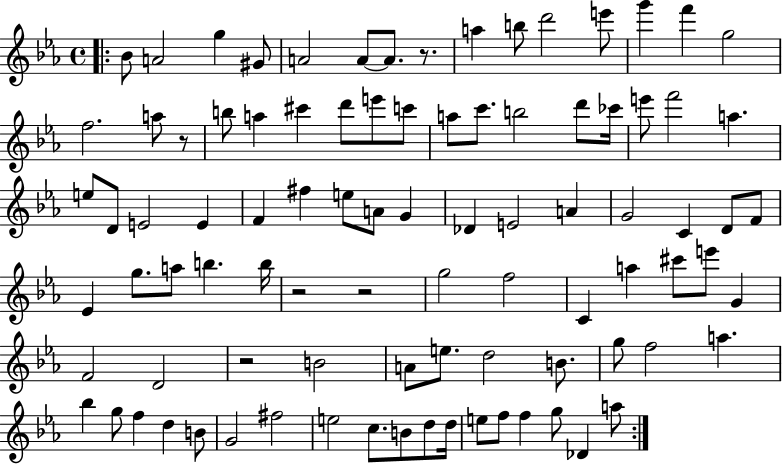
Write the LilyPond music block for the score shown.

{
  \clef treble
  \time 4/4
  \defaultTimeSignature
  \key ees \major
  \repeat volta 2 { \bar ".|:" bes'8 a'2 g''4 gis'8 | a'2 a'8~ a'8. r8. | a''4 b''8 d'''2 e'''8 | g'''4 f'''4 g''2 | \break f''2. a''8 r8 | b''8 a''4 cis'''4 d'''8 e'''8 c'''8 | a''8 c'''8. b''2 d'''8 ces'''16 | e'''8 f'''2 a''4. | \break e''8 d'8 e'2 e'4 | f'4 fis''4 e''8 a'8 g'4 | des'4 e'2 a'4 | g'2 c'4 d'8 f'8 | \break ees'4 g''8. a''8 b''4. b''16 | r2 r2 | g''2 f''2 | c'4 a''4 cis'''8 e'''8 g'4 | \break f'2 d'2 | r2 b'2 | a'8 e''8. d''2 b'8. | g''8 f''2 a''4. | \break bes''4 g''8 f''4 d''4 b'8 | g'2 fis''2 | e''2 c''8. b'8 d''8 d''16 | e''8 f''8 f''4 g''8 des'4 a''8 | \break }
}